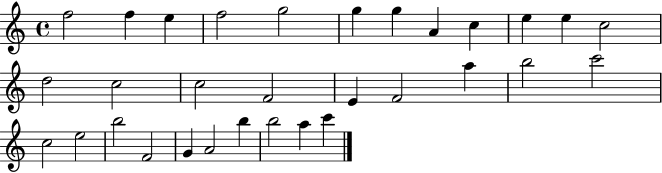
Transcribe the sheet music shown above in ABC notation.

X:1
T:
M:C
L:1/8
K:C
f4 f2 e2 | f4 g4 | g2 g2 A2 c2 | e2 e2 c4 |
d4 c4 | c4 F4 | E2 F4 a2 | b4 c'4 |
c4 e4 | b4 F4 | G2 A4 b2 | b4 a2 c'2 |]